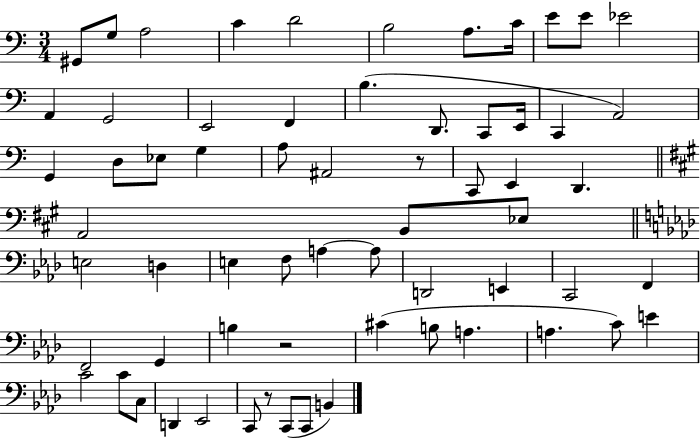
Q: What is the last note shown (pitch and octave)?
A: B2